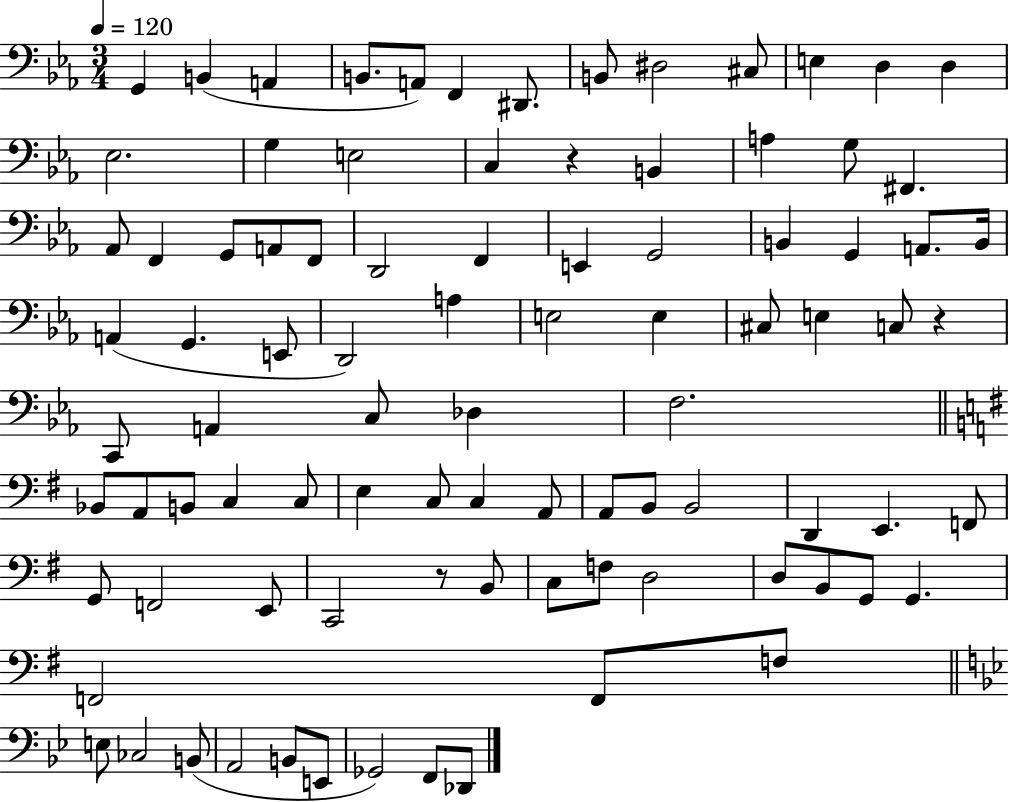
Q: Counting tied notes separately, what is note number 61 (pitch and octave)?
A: B2